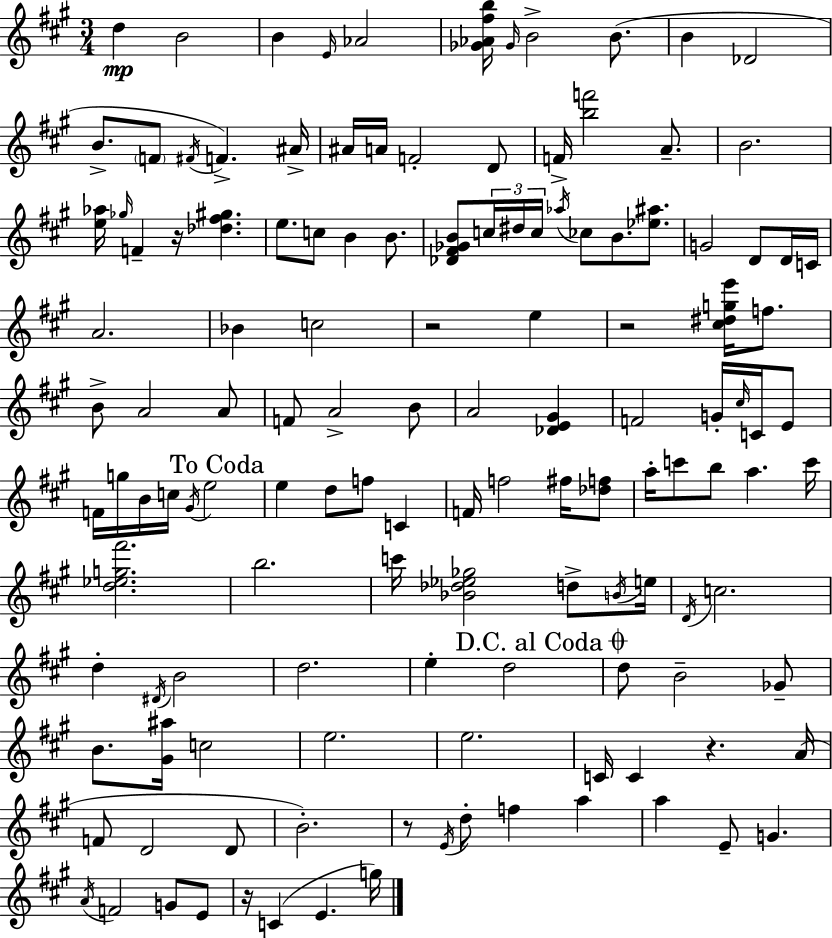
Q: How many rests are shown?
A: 6